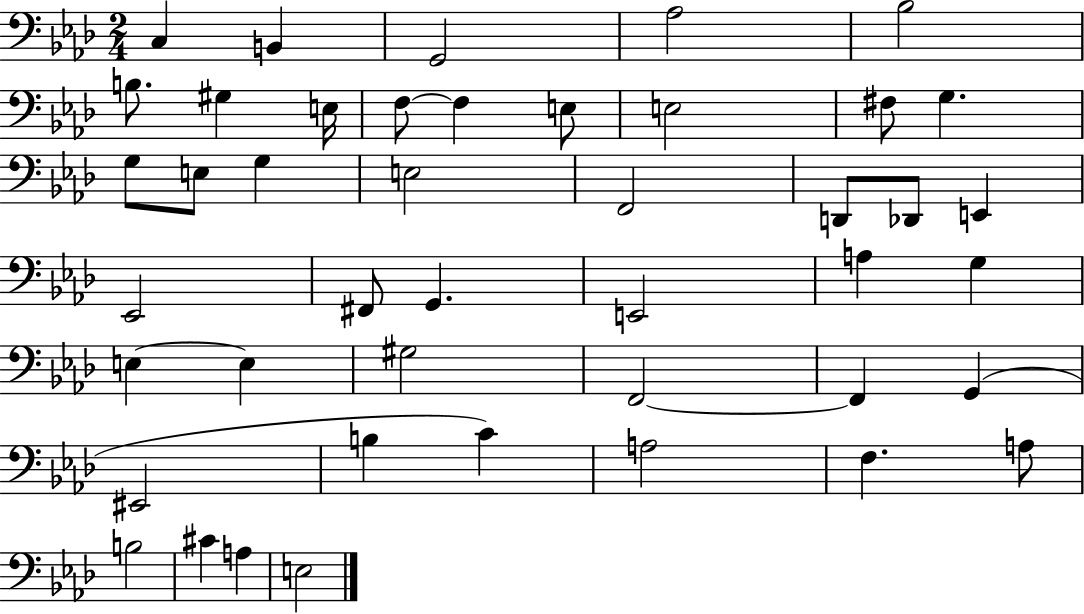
{
  \clef bass
  \numericTimeSignature
  \time 2/4
  \key aes \major
  c4 b,4 | g,2 | aes2 | bes2 | \break b8. gis4 e16 | f8~ f4 e8 | e2 | fis8 g4. | \break g8 e8 g4 | e2 | f,2 | d,8 des,8 e,4 | \break ees,2 | fis,8 g,4. | e,2 | a4 g4 | \break e4~ e4 | gis2 | f,2~ | f,4 g,4( | \break eis,2 | b4 c'4) | a2 | f4. a8 | \break b2 | cis'4 a4 | e2 | \bar "|."
}